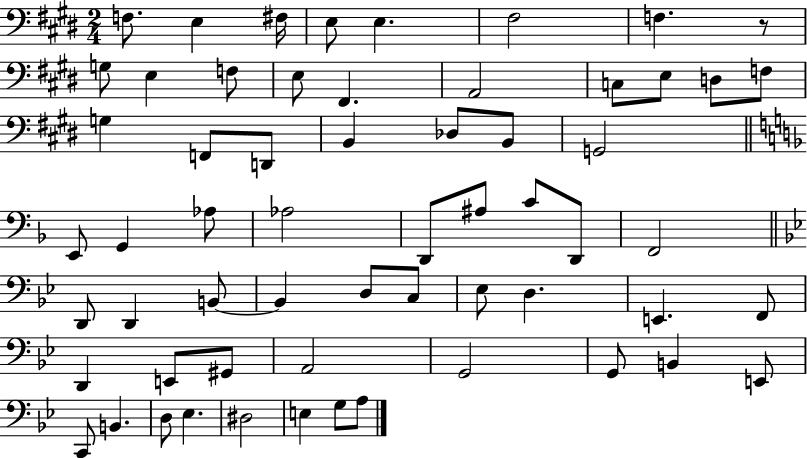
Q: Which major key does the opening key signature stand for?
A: E major